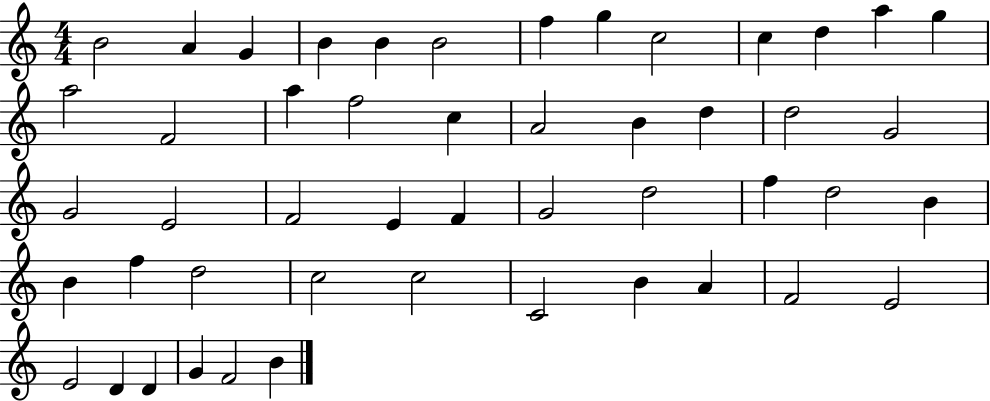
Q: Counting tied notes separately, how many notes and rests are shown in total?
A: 49